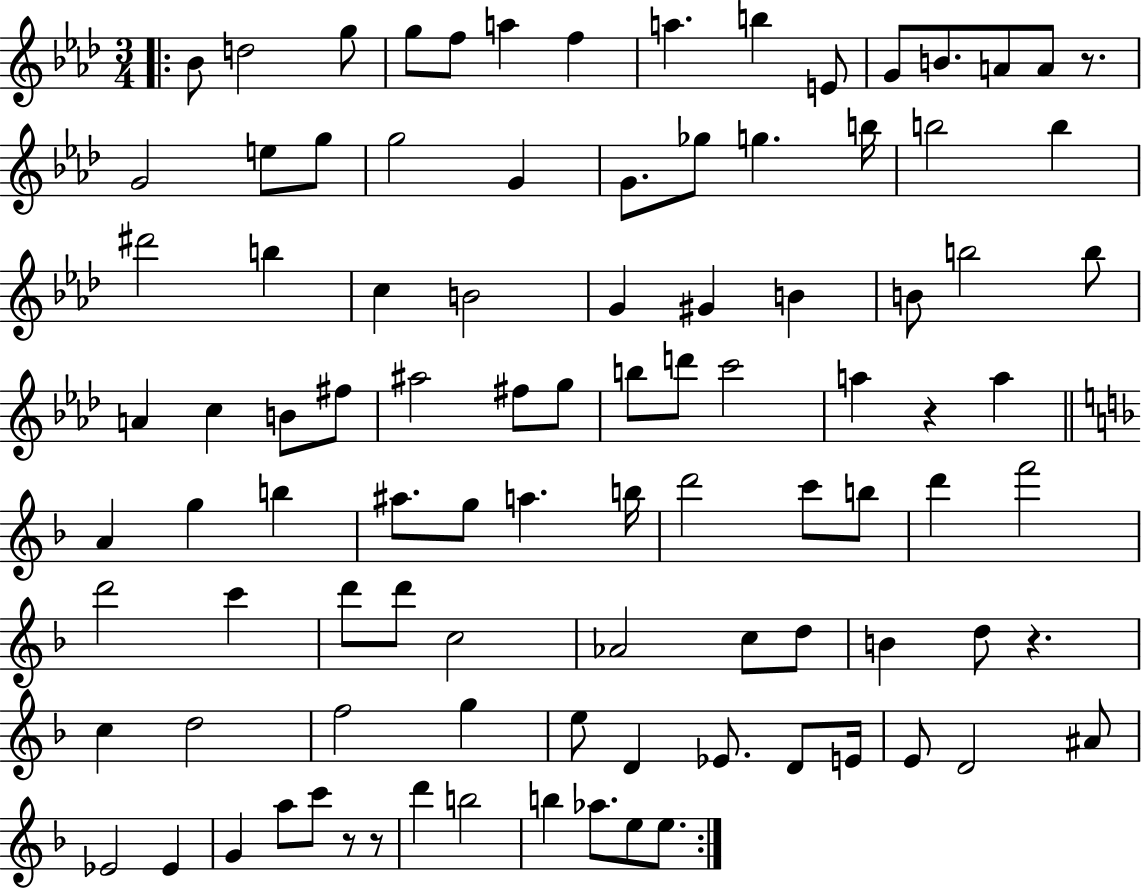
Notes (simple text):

Bb4/e D5/h G5/e G5/e F5/e A5/q F5/q A5/q. B5/q E4/e G4/e B4/e. A4/e A4/e R/e. G4/h E5/e G5/e G5/h G4/q G4/e. Gb5/e G5/q. B5/s B5/h B5/q D#6/h B5/q C5/q B4/h G4/q G#4/q B4/q B4/e B5/h B5/e A4/q C5/q B4/e F#5/e A#5/h F#5/e G5/e B5/e D6/e C6/h A5/q R/q A5/q A4/q G5/q B5/q A#5/e. G5/e A5/q. B5/s D6/h C6/e B5/e D6/q F6/h D6/h C6/q D6/e D6/e C5/h Ab4/h C5/e D5/e B4/q D5/e R/q. C5/q D5/h F5/h G5/q E5/e D4/q Eb4/e. D4/e E4/s E4/e D4/h A#4/e Eb4/h Eb4/q G4/q A5/e C6/e R/e R/e D6/q B5/h B5/q Ab5/e. E5/e E5/e.